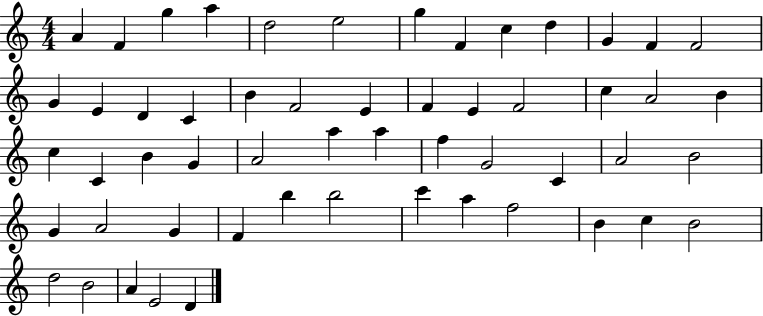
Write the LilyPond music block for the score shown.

{
  \clef treble
  \numericTimeSignature
  \time 4/4
  \key c \major
  a'4 f'4 g''4 a''4 | d''2 e''2 | g''4 f'4 c''4 d''4 | g'4 f'4 f'2 | \break g'4 e'4 d'4 c'4 | b'4 f'2 e'4 | f'4 e'4 f'2 | c''4 a'2 b'4 | \break c''4 c'4 b'4 g'4 | a'2 a''4 a''4 | f''4 g'2 c'4 | a'2 b'2 | \break g'4 a'2 g'4 | f'4 b''4 b''2 | c'''4 a''4 f''2 | b'4 c''4 b'2 | \break d''2 b'2 | a'4 e'2 d'4 | \bar "|."
}